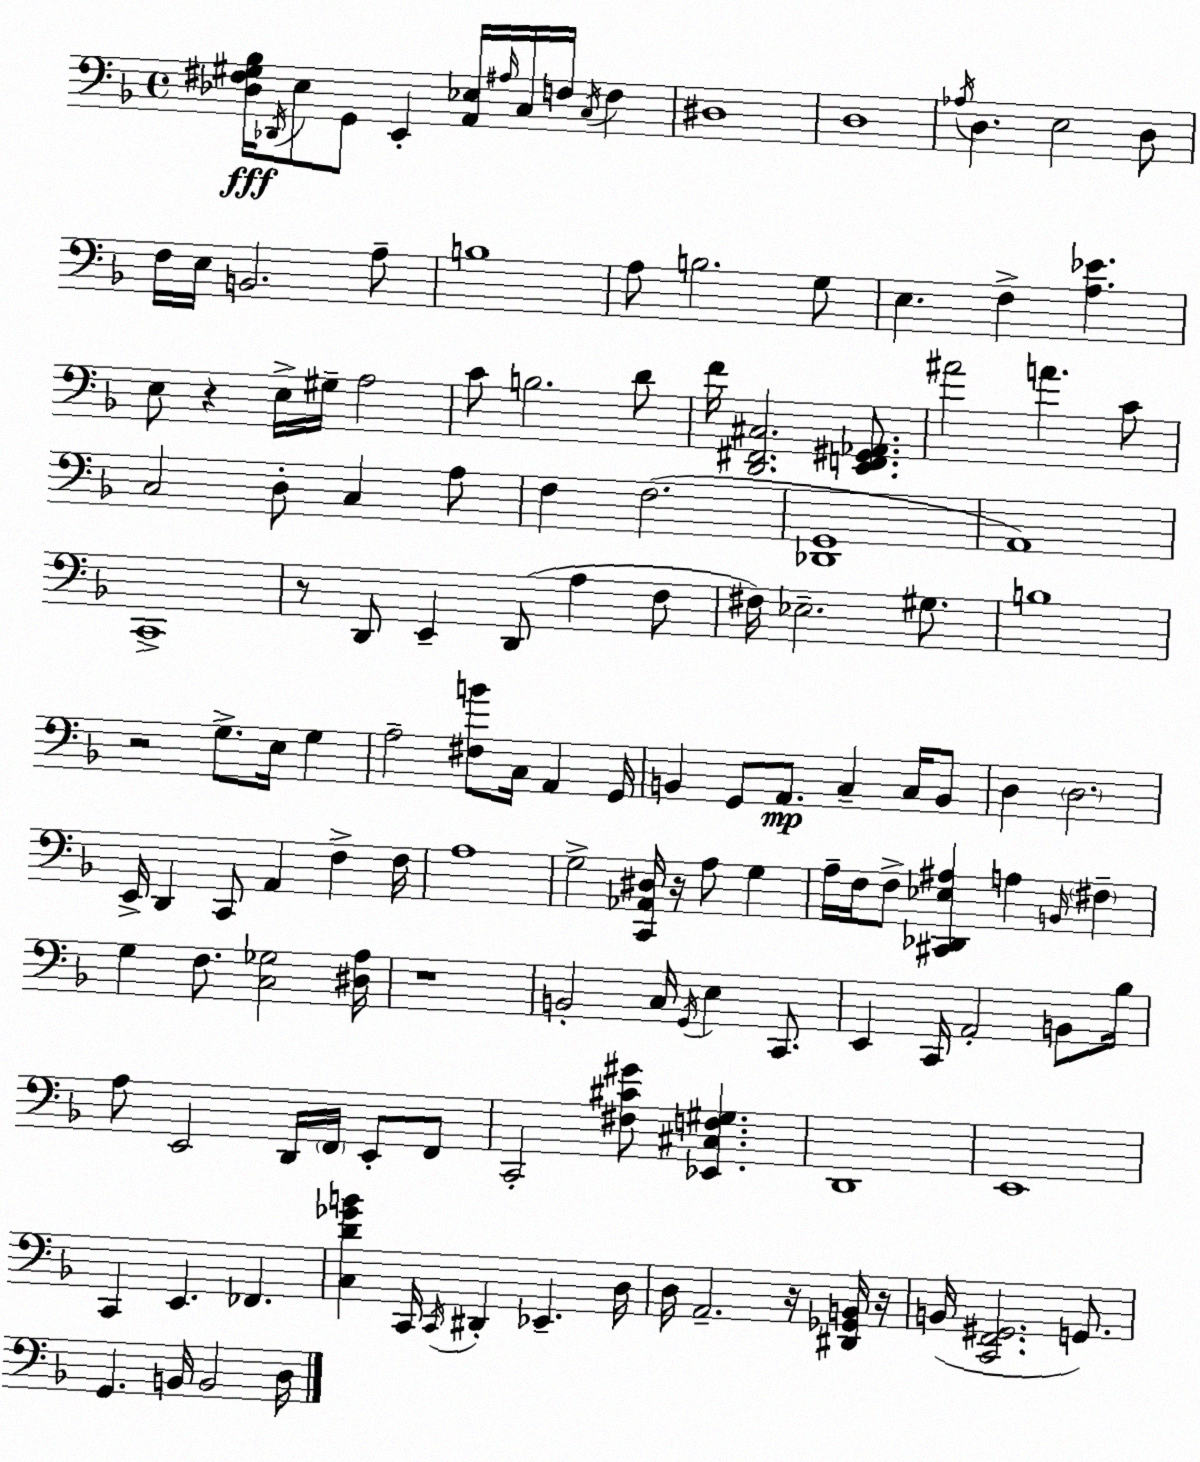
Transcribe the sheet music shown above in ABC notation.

X:1
T:
M:C
L:1/8
K:Dm clef=bass
!fff![_D,^F,^G,B,]/2 {/_D,,/2} E, =G,, .E,,2 [A,,_E,]/2 {^A,/2} C,/2 =F,/2 {/C,/2} =F,2 | ^D,8 | D,8 | {/_A,/2} D,3 E,4 D, |
F,/2 E,/2 =B,,6 !tenuto!A, | =B,8 | A, =B,6 G, | E,3 !accent!F,2 [A,_E]3 |
E, z2 !accent!E,/2 !tenuto!^G,/2 A,4 | C =B,6 D | F/2 [D,,^F,,^C,]6 [E,,=F,,^G,,_A,,]3/2 | ^A4 =A3 C |
C,4 .D, C,2 A, | F,2 (F,6 | [_D,,G,,]8 | A,,8) |
!accent!C,,8 | z D,, !tenuto!E,,2 (D,, A,2 F, | ^F,/2) !tenuto!_E,6 ^G,3/2 | =B,8 |
z4 !accent!G,3/2 E,/2 G,2 | !tenuto!A,4 [^F,=B] C,/2 A,,2 G,,/2 | =B,,2 G,, !mp!A,,3/2 !tenuto!C,2 C,/2 =B,, | D,2 D,6 |
!accent!E,,/2 D,,2 C,, A,,2 !accent!F,2 F,/2 | A,8 | !accent!G,4 [C,,_A,,^D,]/2 z/2 =A, G,2 | !tenuto!A,/2 F,/2 !accent!F, [^C,,_D,,_E,^A,]2 =A,2 {=B,,/2} !tenuto!^F,2 |
G,2 F,3/2 [C,_G,]4 [^D,A,]/2 | z8 | .=B,,4 C,/2 {/G,,/2} E,2 C,,3/2 | E,,2 C,,/2 .A,,4 =B,, _B,/2 |
A, E,,4 D,,/2 F,,/2 .E,, F,, | .C,,4 [^F,^C^G] [_E,,^C,=F,^G,]3 | D,,8 | E,,8 |
C,,2 E,,3 _F,,3 | [C,D_G=B]2 C,,/2 {/C,,/2} .^D,,2 !tenuto!_E,,3 =D,/2 | D,/2 !tenuto!A,,6 z/2 [^D,,_G,,=B,,]/2 z/2 | (=B,,/2 [C,,F,,^G,,]6 =G,,3/2) |
G,,3 =B,,/2 =B,,4 D,/2 |]